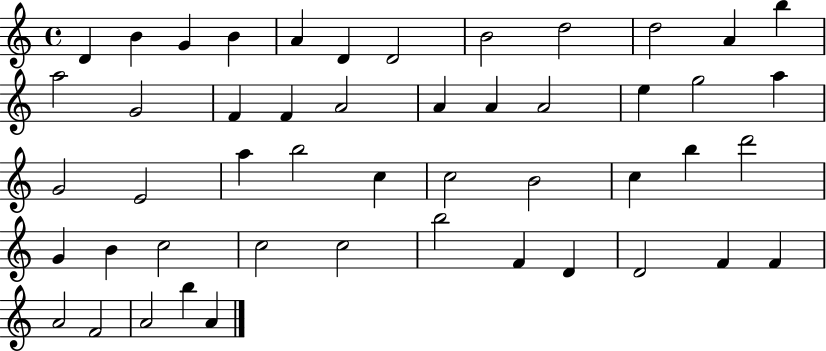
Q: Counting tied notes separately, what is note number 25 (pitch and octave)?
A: E4